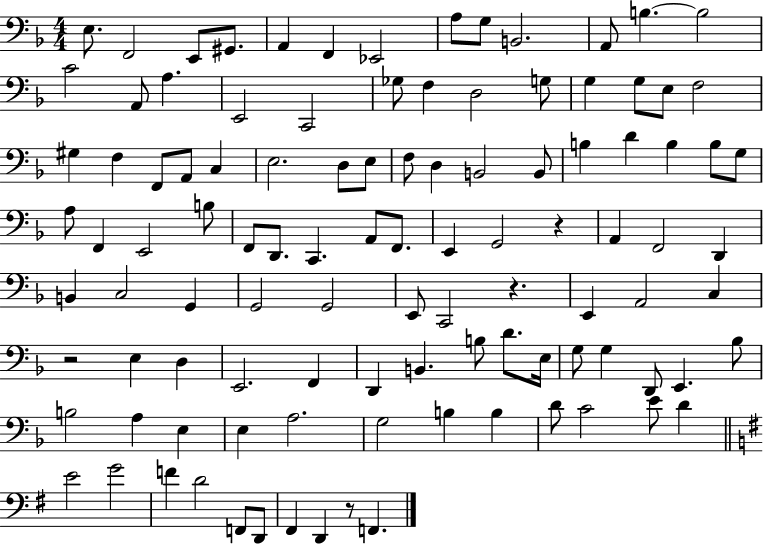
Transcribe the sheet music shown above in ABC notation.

X:1
T:
M:4/4
L:1/8
K:F clef=bass
E,3/2 F,,4 E,, ^G,,3/2 | A,,2 F,,2 _E,,4 | A, G, =B,,6 | A,, =B,3- =B,4 |
C4 A,, A,3 | E,,4 C,,4 | _G, F,2 D,4 =G, | G,2 G, E, F,4 |
^G,2 F,2 F,, A,, C,2 | E,6 D, E, | F, D,2 =B,,4 =B,, | =B,2 D2 =B,2 =B, G, |
A, F,,2 E,,4 =B, | F,, D,,3/2 C,,3 A,, F,,3/2 | E,,2 G,,4 z2 | A,,2 F,,4 D,,2 |
=B,,2 C,4 G,,2 | G,,4 G,,4 | E,, C,,4 z3 | E,,2 A,,4 C,2 |
z4 E,2 D,2 | E,,6 F,,2 | D,,2 =B,,3 =B, D3/2 E,/2 | G, G,2 D,, E,,3 B, |
=B,4 A,2 E,2 | E,2 A,6 | G,4 =B,2 =B,2 | D C4 E D2 ||
K:Em clef=bass
E4 G4 | =F2 D4 =F,, D,, | F,,2 D,,2 z =F,,3 |]